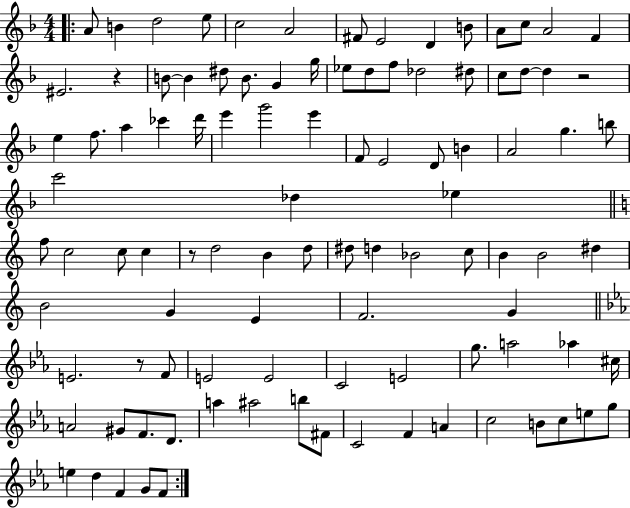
{
  \clef treble
  \numericTimeSignature
  \time 4/4
  \key f \major
  \repeat volta 2 { \bar ".|:" a'8 b'4 d''2 e''8 | c''2 a'2 | fis'8 e'2 d'4 b'8 | a'8 c''8 a'2 f'4 | \break eis'2. r4 | b'8~ b'4 dis''8 b'8. g'4 g''16 | ees''8 d''8 f''8 des''2 dis''8 | c''8 d''8~ d''4 r2 | \break e''4 f''8. a''4 ces'''4 d'''16 | e'''4 g'''2 e'''4 | f'8 e'2 d'8 b'4 | a'2 g''4. b''8 | \break c'''2 des''4 ees''4 | \bar "||" \break \key a \minor f''8 c''2 c''8 c''4 | r8 d''2 b'4 d''8 | dis''8 d''4 bes'2 c''8 | b'4 b'2 dis''4 | \break b'2 g'4 e'4 | f'2. g'4 | \bar "||" \break \key ees \major e'2. r8 f'8 | e'2 e'2 | c'2 e'2 | g''8. a''2 aes''4 cis''16 | \break a'2 gis'8 f'8. d'8. | a''4 ais''2 b''8 fis'8 | c'2 f'4 a'4 | c''2 b'8 c''8 e''8 g''8 | \break e''4 d''4 f'4 g'8 f'8 | }
}